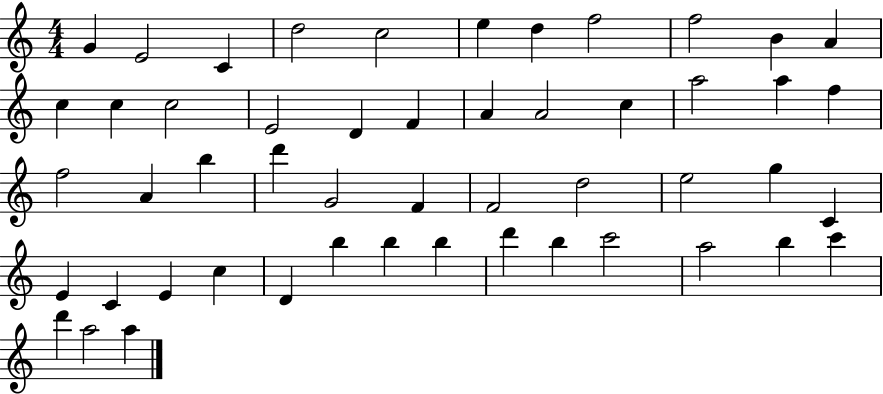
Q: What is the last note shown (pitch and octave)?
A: A5